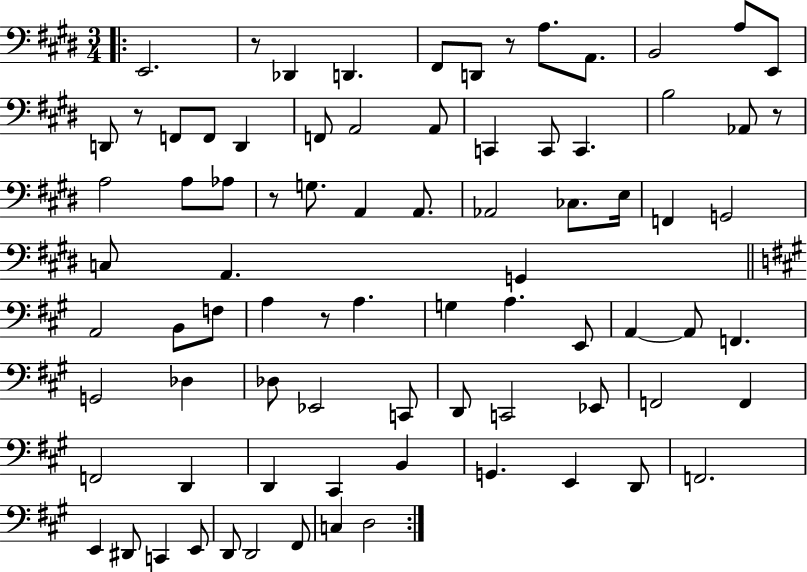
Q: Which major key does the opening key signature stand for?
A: E major